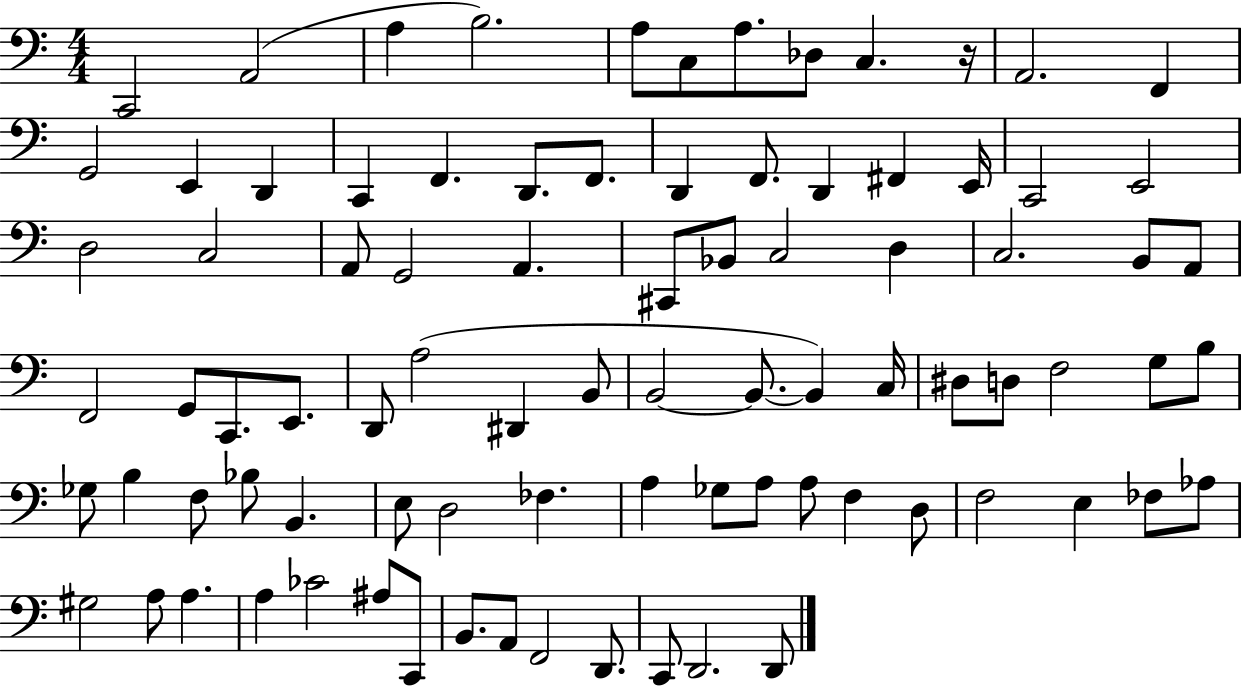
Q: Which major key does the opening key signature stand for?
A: C major